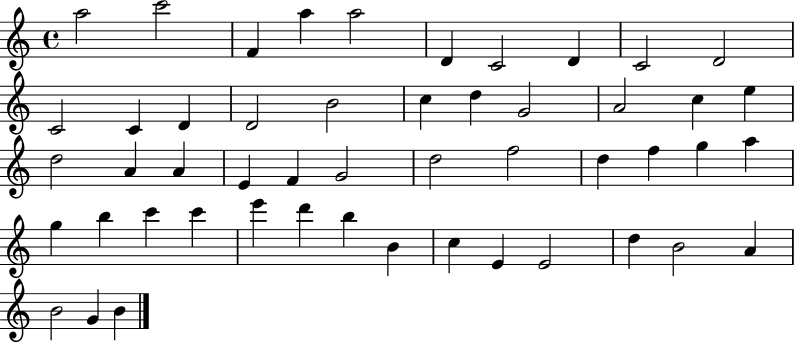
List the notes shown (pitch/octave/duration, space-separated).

A5/h C6/h F4/q A5/q A5/h D4/q C4/h D4/q C4/h D4/h C4/h C4/q D4/q D4/h B4/h C5/q D5/q G4/h A4/h C5/q E5/q D5/h A4/q A4/q E4/q F4/q G4/h D5/h F5/h D5/q F5/q G5/q A5/q G5/q B5/q C6/q C6/q E6/q D6/q B5/q B4/q C5/q E4/q E4/h D5/q B4/h A4/q B4/h G4/q B4/q